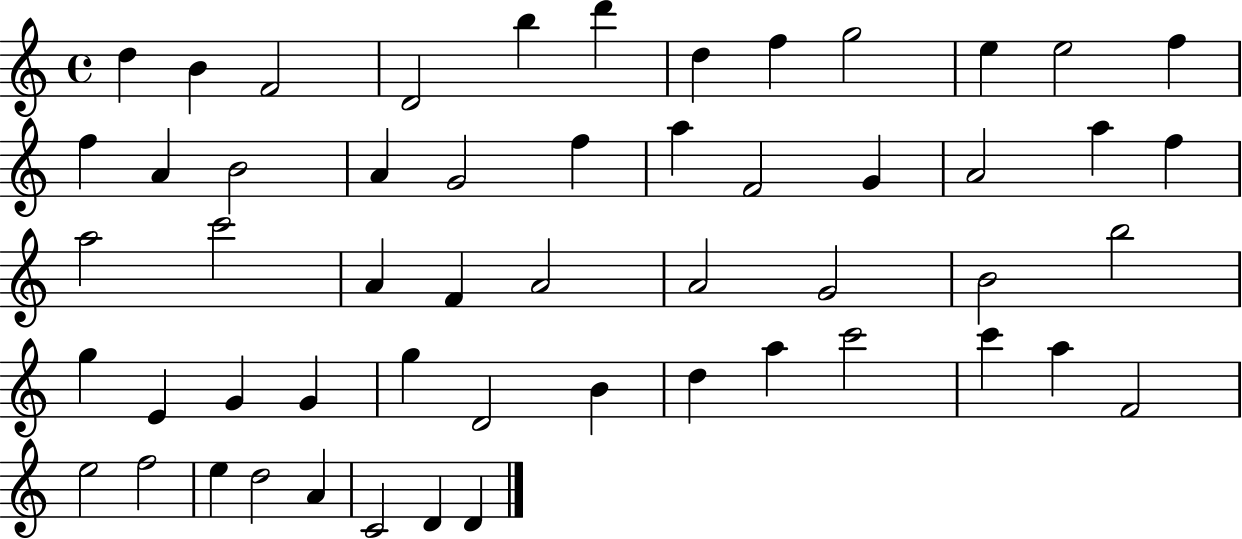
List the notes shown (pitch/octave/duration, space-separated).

D5/q B4/q F4/h D4/h B5/q D6/q D5/q F5/q G5/h E5/q E5/h F5/q F5/q A4/q B4/h A4/q G4/h F5/q A5/q F4/h G4/q A4/h A5/q F5/q A5/h C6/h A4/q F4/q A4/h A4/h G4/h B4/h B5/h G5/q E4/q G4/q G4/q G5/q D4/h B4/q D5/q A5/q C6/h C6/q A5/q F4/h E5/h F5/h E5/q D5/h A4/q C4/h D4/q D4/q